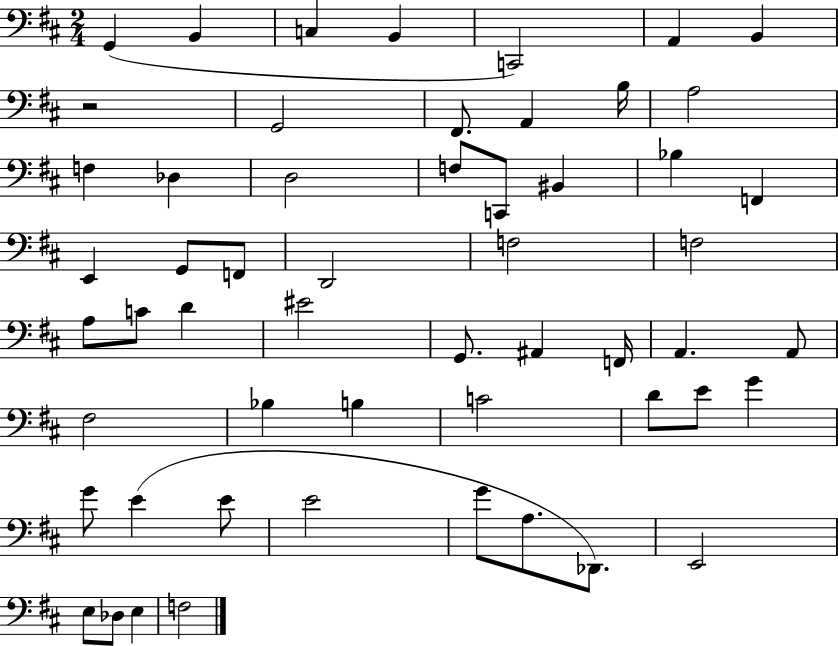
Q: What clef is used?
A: bass